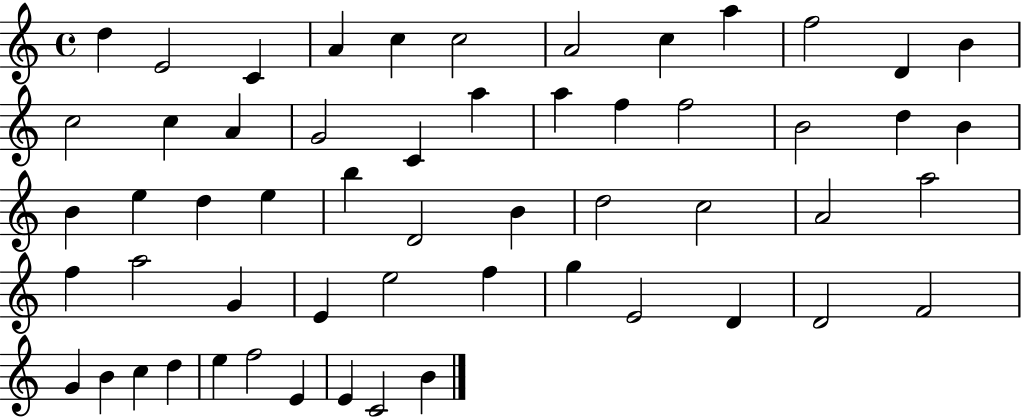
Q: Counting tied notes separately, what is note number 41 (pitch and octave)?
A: F5